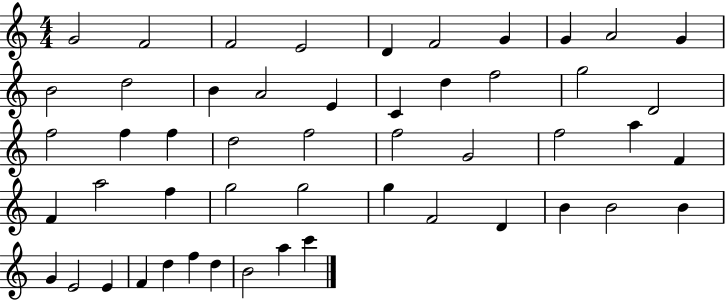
G4/h F4/h F4/h E4/h D4/q F4/h G4/q G4/q A4/h G4/q B4/h D5/h B4/q A4/h E4/q C4/q D5/q F5/h G5/h D4/h F5/h F5/q F5/q D5/h F5/h F5/h G4/h F5/h A5/q F4/q F4/q A5/h F5/q G5/h G5/h G5/q F4/h D4/q B4/q B4/h B4/q G4/q E4/h E4/q F4/q D5/q F5/q D5/q B4/h A5/q C6/q